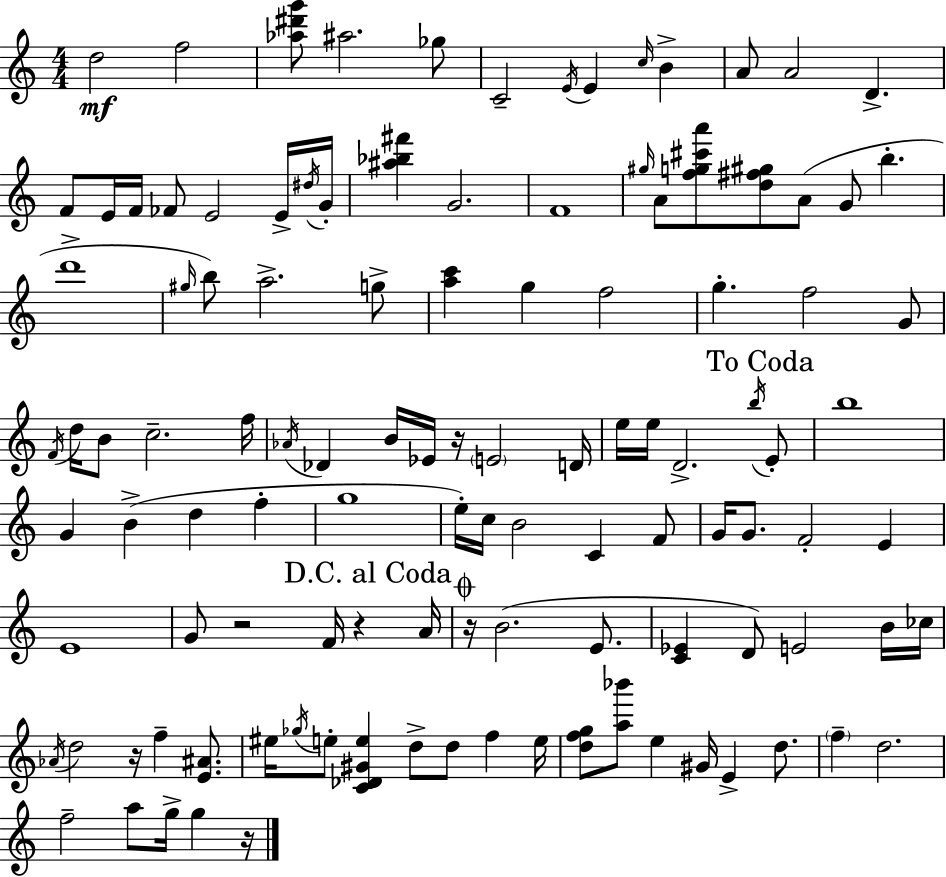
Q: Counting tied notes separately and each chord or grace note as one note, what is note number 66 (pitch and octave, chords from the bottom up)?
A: C5